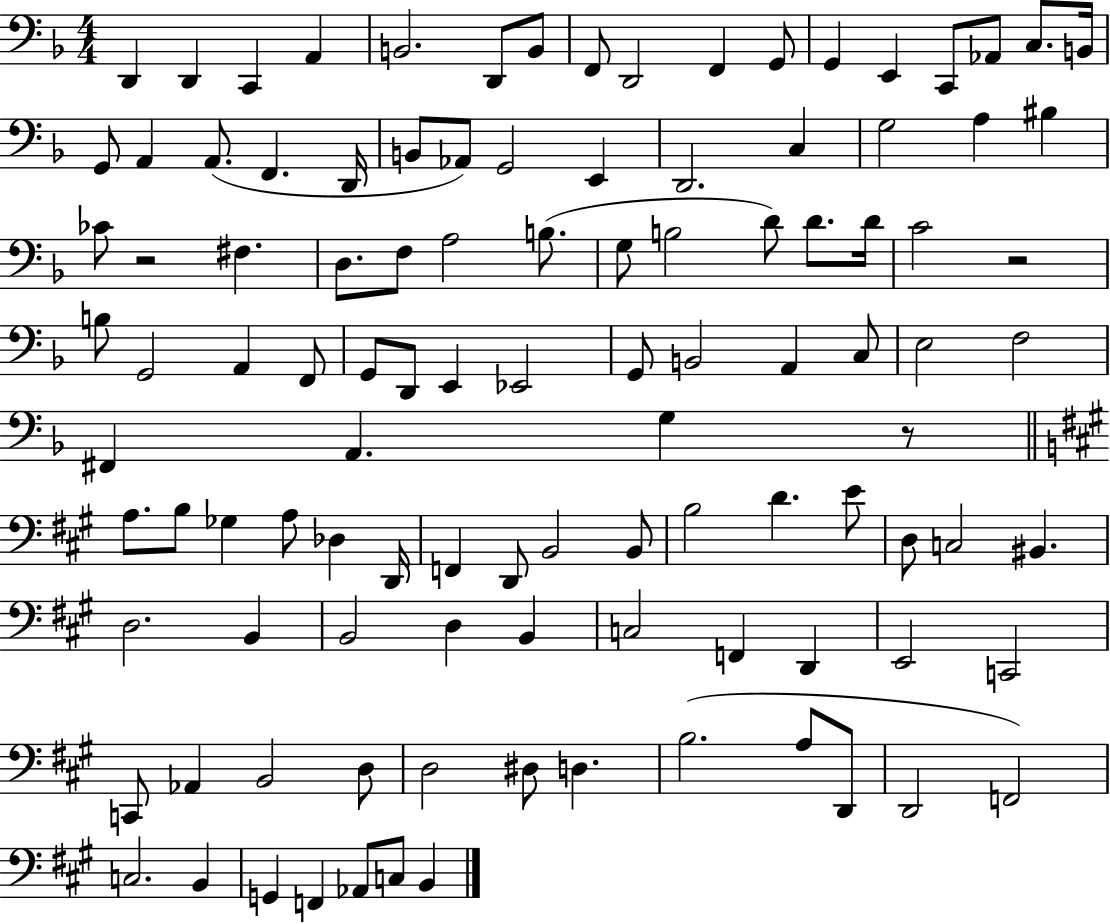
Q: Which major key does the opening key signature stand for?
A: F major